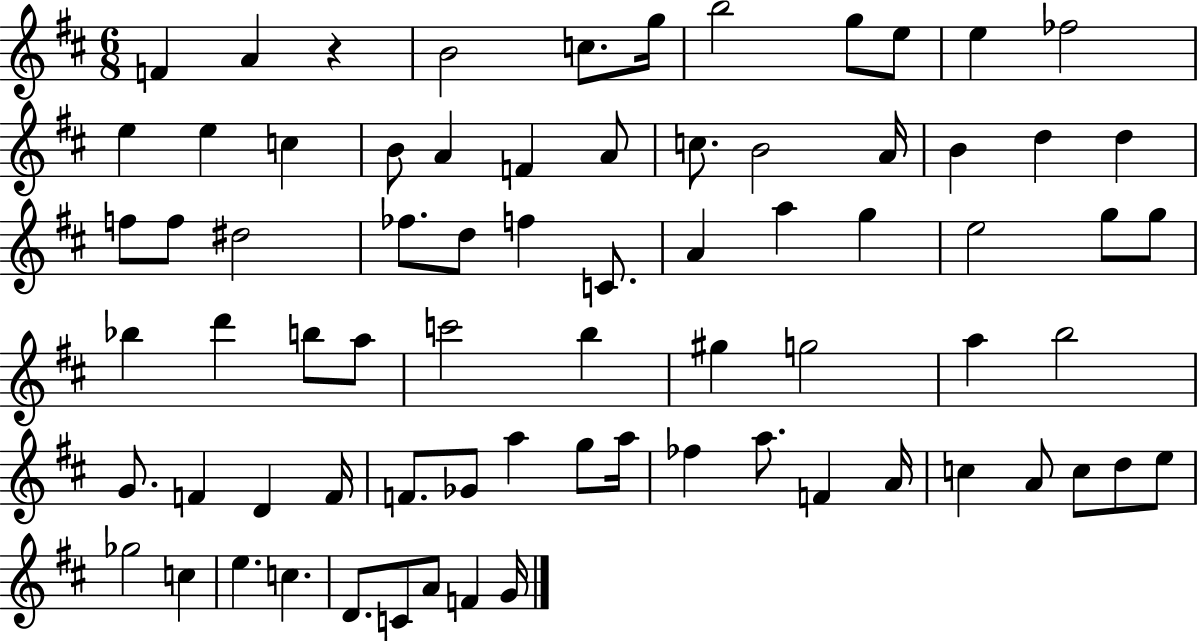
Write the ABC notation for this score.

X:1
T:
M:6/8
L:1/8
K:D
=F2 A2 z2 | B4 =c3/2 g/2 | b4 g e | e2 _f4 |
e2 e2 =c2 | B A2 =F2 A | =c3/2 B4 A/2 | B2 d2 d2 |
=f =f ^d4 | _f3/2 d =f2 =C3/2 | A2 a2 g2 | e4 g g |
_b2 d'2 =b a | =c'4 b2 | ^g2 =g4 | a2 b4 |
G3/2 =F2 D2 =F/2 | =F3/2 _G a2 =g a/2 | _f2 a3/2 =F2 A/2 | =c2 A =c d e |
_g4 =c2 | e3 =c3 | D3/2 =C A =F2 G/2 |]